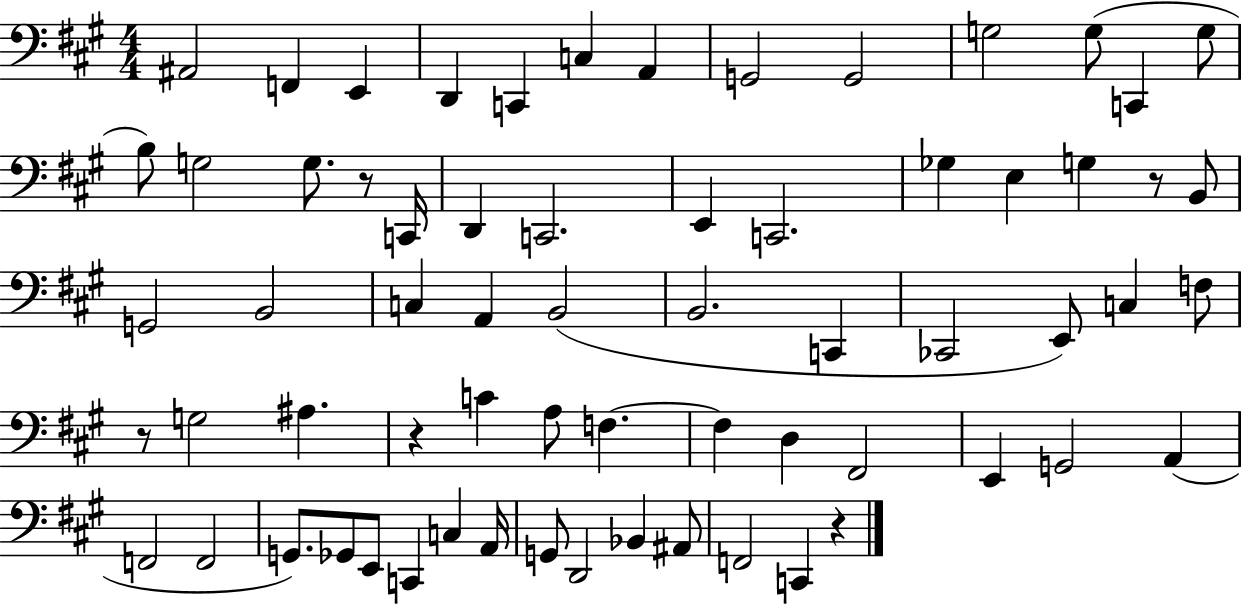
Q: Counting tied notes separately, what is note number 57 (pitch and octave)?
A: D2